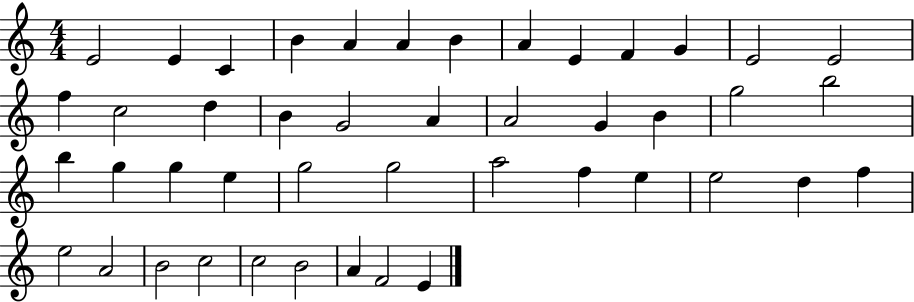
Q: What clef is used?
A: treble